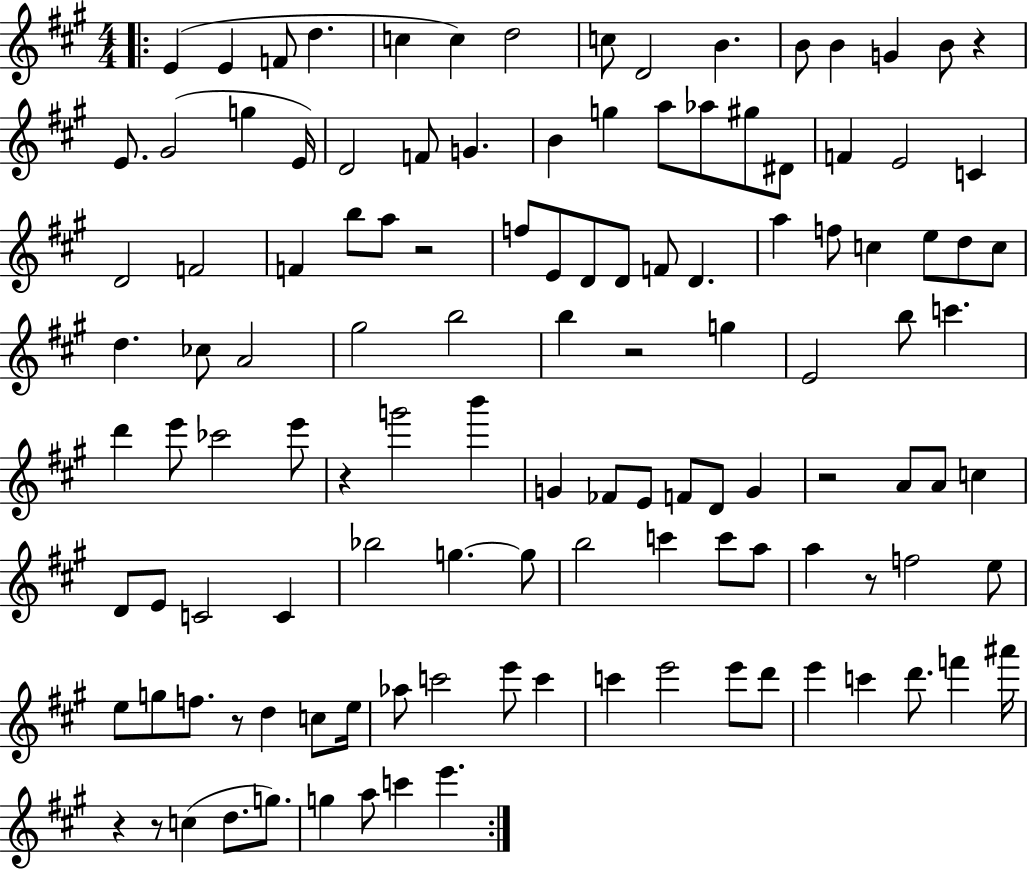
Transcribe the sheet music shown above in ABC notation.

X:1
T:
M:4/4
L:1/8
K:A
|: (E2 E2 =F d3 | =c2 =c2) d4 | =c D4 B3 | B B2 =G2 B z2 |
E3/2 (G4 =g2 E/2) | D4 =F =G3 | B2 =g2 a _a ^g ^D | =F2 E4 =C2 |
D4 =F4 | =F2 b a z4 | =f E D D =F D3 | a2 =f =c2 e d =c |
d3 _c A4 | g4 b4 | b2 z4 =g2 | E4 b =c'3 |
d'2 e' _c'4 e' | z2 =g'4 b'2 | =G2 _F E =F D =G2 | z4 A A =c2 |
D E =C4 =C2 | _b4 =g3- =g | b4 =c'2 =c' a | a2 z =f4 e |
e =g =f3/2 z d2 =c e/2 | _a =c'4 e' =c'2 | =c'2 e'4 e' d' | e'2 =c'2 d'3/2 =f'2 ^a'/2 |
z2 z (=c2 d3/2 =g3/2) | =g2 a =c'2 e'3 :|